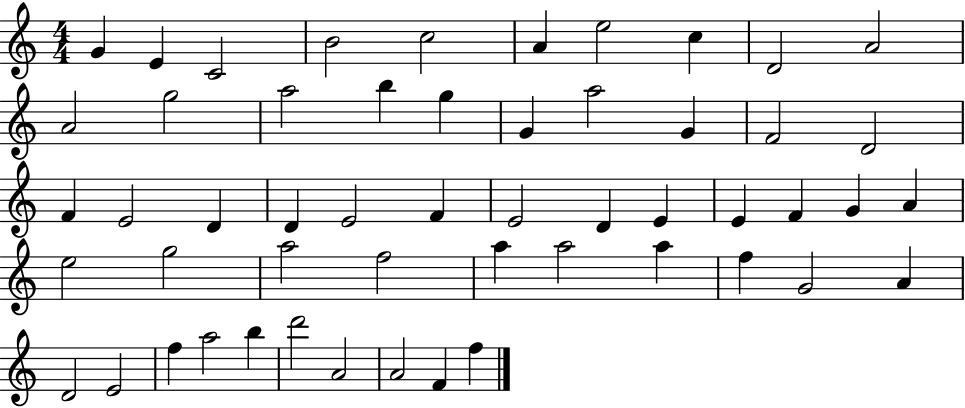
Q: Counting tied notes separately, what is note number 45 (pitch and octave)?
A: E4